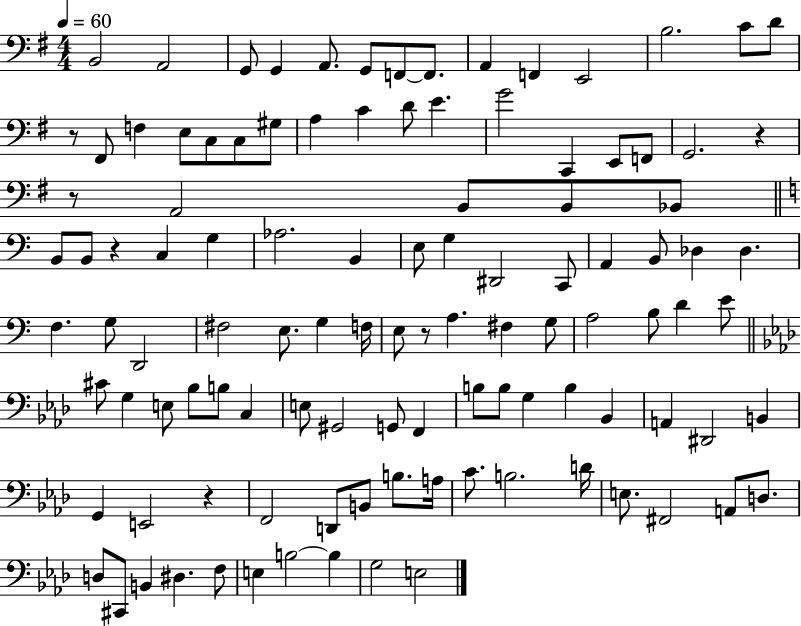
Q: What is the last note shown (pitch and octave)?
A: E3